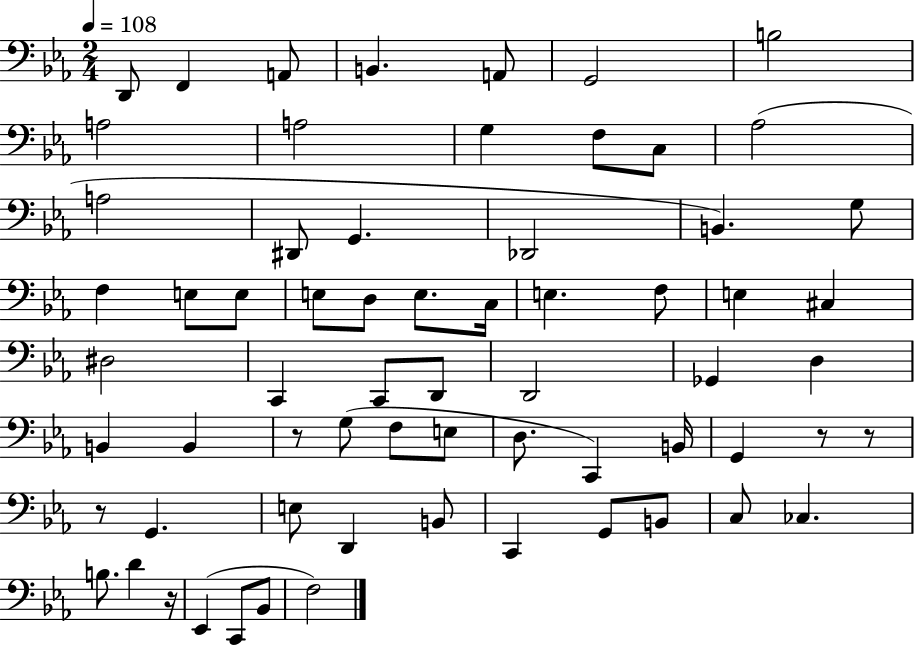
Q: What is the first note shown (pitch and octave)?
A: D2